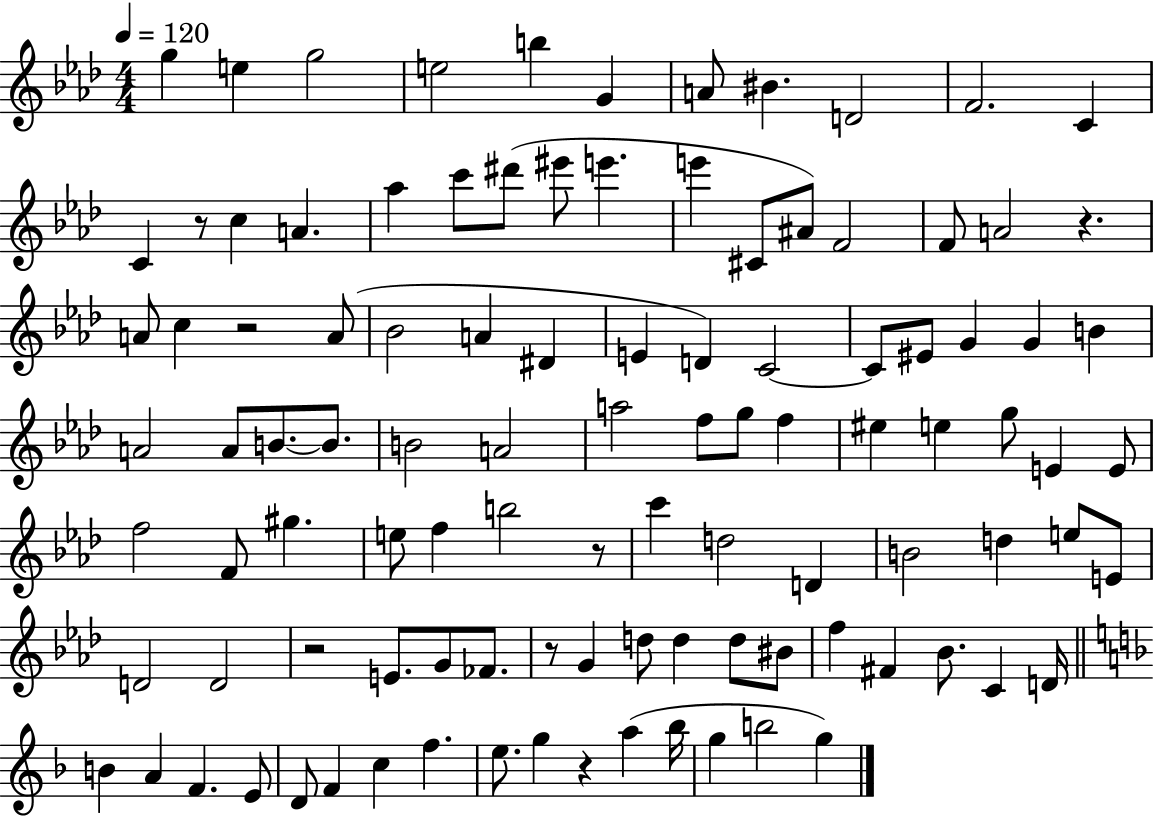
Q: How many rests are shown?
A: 7